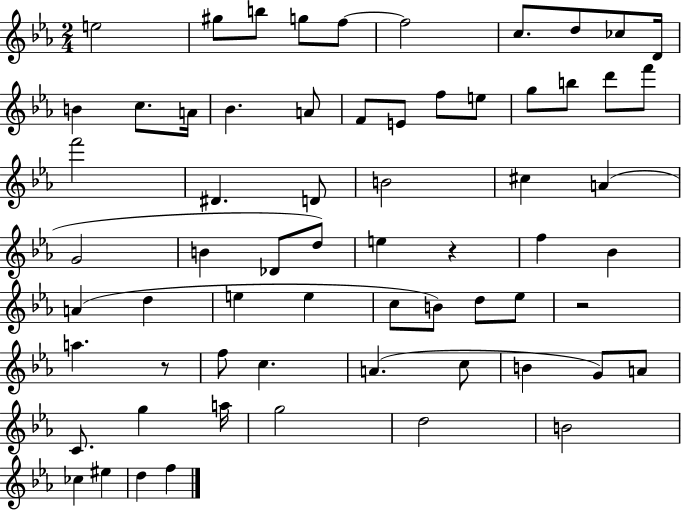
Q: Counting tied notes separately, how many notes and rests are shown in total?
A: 65